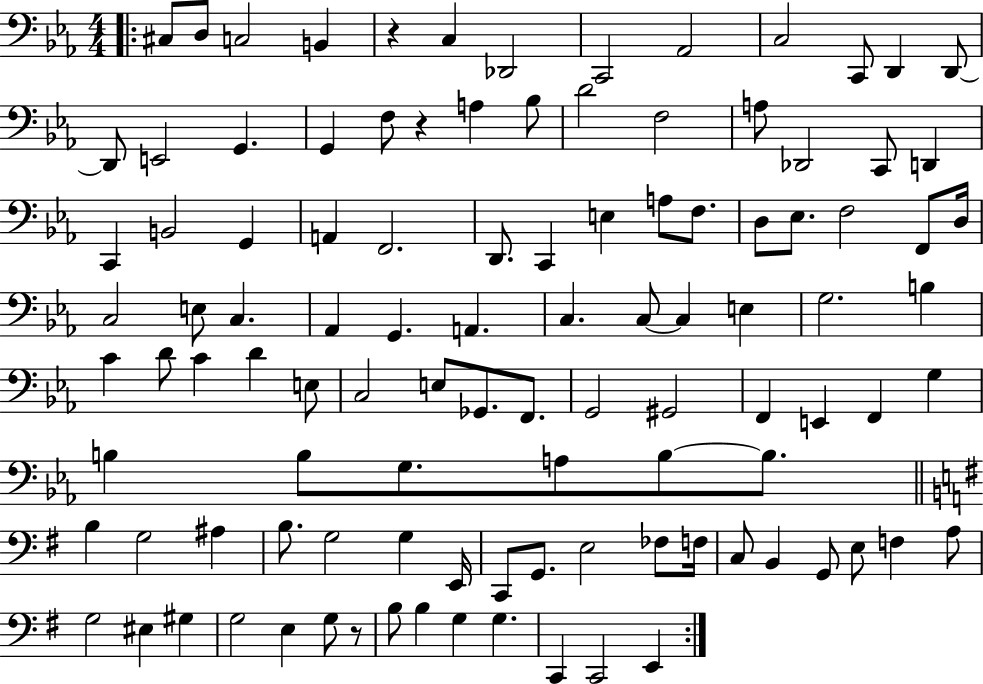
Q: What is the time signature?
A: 4/4